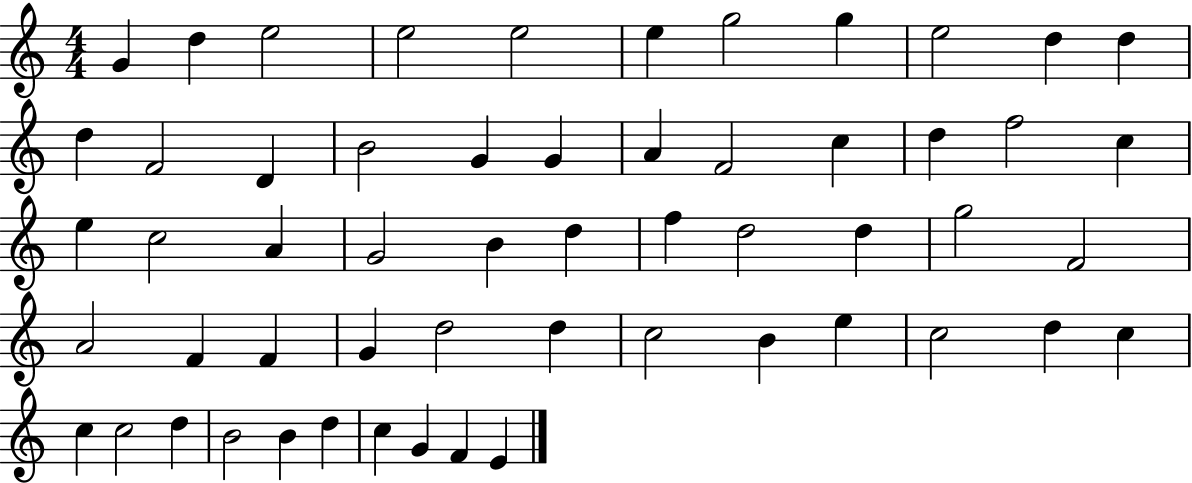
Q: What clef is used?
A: treble